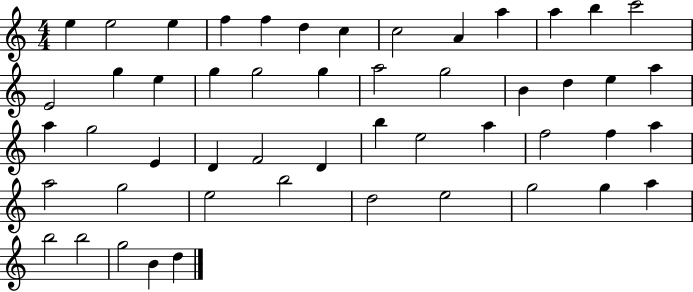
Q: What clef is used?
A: treble